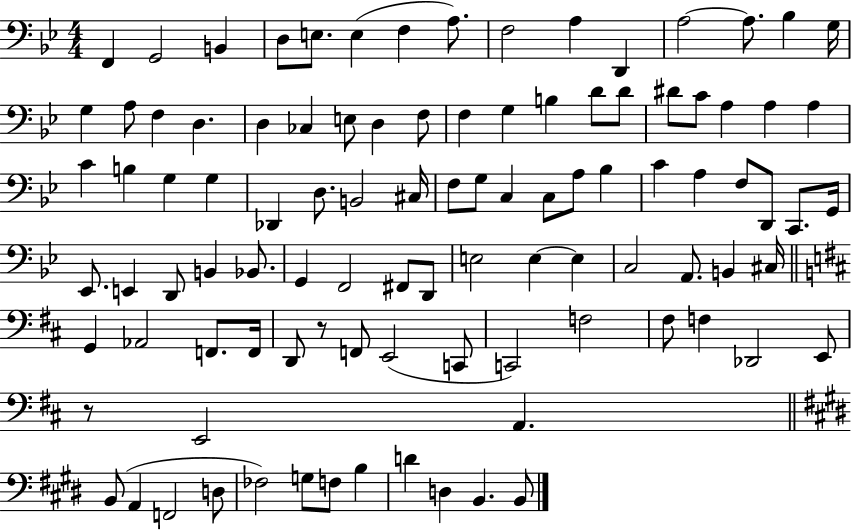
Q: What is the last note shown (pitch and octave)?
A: B2